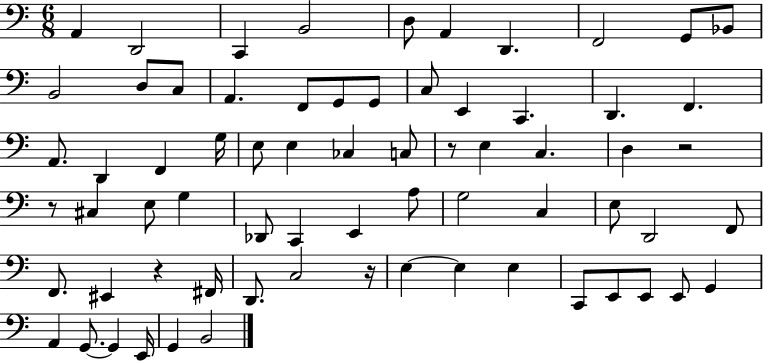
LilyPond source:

{
  \clef bass
  \numericTimeSignature
  \time 6/8
  \key c \major
  a,4 d,2 | c,4 b,2 | d8 a,4 d,4. | f,2 g,8 bes,8 | \break b,2 d8 c8 | a,4. f,8 g,8 g,8 | c8 e,4 c,4. | d,4. f,4. | \break a,8. d,4 f,4 g16 | e8 e4 ces4 c8 | r8 e4 c4. | d4 r2 | \break r8 cis4 e8 g4 | des,8 c,4 e,4 a8 | g2 c4 | e8 d,2 f,8 | \break f,8. eis,4 r4 fis,16 | d,8. c2 r16 | e4~ e4 e4 | c,8 e,8 e,8 e,8 g,4 | \break a,4 g,8.~ g,4 e,16 | g,4 b,2 | \bar "|."
}